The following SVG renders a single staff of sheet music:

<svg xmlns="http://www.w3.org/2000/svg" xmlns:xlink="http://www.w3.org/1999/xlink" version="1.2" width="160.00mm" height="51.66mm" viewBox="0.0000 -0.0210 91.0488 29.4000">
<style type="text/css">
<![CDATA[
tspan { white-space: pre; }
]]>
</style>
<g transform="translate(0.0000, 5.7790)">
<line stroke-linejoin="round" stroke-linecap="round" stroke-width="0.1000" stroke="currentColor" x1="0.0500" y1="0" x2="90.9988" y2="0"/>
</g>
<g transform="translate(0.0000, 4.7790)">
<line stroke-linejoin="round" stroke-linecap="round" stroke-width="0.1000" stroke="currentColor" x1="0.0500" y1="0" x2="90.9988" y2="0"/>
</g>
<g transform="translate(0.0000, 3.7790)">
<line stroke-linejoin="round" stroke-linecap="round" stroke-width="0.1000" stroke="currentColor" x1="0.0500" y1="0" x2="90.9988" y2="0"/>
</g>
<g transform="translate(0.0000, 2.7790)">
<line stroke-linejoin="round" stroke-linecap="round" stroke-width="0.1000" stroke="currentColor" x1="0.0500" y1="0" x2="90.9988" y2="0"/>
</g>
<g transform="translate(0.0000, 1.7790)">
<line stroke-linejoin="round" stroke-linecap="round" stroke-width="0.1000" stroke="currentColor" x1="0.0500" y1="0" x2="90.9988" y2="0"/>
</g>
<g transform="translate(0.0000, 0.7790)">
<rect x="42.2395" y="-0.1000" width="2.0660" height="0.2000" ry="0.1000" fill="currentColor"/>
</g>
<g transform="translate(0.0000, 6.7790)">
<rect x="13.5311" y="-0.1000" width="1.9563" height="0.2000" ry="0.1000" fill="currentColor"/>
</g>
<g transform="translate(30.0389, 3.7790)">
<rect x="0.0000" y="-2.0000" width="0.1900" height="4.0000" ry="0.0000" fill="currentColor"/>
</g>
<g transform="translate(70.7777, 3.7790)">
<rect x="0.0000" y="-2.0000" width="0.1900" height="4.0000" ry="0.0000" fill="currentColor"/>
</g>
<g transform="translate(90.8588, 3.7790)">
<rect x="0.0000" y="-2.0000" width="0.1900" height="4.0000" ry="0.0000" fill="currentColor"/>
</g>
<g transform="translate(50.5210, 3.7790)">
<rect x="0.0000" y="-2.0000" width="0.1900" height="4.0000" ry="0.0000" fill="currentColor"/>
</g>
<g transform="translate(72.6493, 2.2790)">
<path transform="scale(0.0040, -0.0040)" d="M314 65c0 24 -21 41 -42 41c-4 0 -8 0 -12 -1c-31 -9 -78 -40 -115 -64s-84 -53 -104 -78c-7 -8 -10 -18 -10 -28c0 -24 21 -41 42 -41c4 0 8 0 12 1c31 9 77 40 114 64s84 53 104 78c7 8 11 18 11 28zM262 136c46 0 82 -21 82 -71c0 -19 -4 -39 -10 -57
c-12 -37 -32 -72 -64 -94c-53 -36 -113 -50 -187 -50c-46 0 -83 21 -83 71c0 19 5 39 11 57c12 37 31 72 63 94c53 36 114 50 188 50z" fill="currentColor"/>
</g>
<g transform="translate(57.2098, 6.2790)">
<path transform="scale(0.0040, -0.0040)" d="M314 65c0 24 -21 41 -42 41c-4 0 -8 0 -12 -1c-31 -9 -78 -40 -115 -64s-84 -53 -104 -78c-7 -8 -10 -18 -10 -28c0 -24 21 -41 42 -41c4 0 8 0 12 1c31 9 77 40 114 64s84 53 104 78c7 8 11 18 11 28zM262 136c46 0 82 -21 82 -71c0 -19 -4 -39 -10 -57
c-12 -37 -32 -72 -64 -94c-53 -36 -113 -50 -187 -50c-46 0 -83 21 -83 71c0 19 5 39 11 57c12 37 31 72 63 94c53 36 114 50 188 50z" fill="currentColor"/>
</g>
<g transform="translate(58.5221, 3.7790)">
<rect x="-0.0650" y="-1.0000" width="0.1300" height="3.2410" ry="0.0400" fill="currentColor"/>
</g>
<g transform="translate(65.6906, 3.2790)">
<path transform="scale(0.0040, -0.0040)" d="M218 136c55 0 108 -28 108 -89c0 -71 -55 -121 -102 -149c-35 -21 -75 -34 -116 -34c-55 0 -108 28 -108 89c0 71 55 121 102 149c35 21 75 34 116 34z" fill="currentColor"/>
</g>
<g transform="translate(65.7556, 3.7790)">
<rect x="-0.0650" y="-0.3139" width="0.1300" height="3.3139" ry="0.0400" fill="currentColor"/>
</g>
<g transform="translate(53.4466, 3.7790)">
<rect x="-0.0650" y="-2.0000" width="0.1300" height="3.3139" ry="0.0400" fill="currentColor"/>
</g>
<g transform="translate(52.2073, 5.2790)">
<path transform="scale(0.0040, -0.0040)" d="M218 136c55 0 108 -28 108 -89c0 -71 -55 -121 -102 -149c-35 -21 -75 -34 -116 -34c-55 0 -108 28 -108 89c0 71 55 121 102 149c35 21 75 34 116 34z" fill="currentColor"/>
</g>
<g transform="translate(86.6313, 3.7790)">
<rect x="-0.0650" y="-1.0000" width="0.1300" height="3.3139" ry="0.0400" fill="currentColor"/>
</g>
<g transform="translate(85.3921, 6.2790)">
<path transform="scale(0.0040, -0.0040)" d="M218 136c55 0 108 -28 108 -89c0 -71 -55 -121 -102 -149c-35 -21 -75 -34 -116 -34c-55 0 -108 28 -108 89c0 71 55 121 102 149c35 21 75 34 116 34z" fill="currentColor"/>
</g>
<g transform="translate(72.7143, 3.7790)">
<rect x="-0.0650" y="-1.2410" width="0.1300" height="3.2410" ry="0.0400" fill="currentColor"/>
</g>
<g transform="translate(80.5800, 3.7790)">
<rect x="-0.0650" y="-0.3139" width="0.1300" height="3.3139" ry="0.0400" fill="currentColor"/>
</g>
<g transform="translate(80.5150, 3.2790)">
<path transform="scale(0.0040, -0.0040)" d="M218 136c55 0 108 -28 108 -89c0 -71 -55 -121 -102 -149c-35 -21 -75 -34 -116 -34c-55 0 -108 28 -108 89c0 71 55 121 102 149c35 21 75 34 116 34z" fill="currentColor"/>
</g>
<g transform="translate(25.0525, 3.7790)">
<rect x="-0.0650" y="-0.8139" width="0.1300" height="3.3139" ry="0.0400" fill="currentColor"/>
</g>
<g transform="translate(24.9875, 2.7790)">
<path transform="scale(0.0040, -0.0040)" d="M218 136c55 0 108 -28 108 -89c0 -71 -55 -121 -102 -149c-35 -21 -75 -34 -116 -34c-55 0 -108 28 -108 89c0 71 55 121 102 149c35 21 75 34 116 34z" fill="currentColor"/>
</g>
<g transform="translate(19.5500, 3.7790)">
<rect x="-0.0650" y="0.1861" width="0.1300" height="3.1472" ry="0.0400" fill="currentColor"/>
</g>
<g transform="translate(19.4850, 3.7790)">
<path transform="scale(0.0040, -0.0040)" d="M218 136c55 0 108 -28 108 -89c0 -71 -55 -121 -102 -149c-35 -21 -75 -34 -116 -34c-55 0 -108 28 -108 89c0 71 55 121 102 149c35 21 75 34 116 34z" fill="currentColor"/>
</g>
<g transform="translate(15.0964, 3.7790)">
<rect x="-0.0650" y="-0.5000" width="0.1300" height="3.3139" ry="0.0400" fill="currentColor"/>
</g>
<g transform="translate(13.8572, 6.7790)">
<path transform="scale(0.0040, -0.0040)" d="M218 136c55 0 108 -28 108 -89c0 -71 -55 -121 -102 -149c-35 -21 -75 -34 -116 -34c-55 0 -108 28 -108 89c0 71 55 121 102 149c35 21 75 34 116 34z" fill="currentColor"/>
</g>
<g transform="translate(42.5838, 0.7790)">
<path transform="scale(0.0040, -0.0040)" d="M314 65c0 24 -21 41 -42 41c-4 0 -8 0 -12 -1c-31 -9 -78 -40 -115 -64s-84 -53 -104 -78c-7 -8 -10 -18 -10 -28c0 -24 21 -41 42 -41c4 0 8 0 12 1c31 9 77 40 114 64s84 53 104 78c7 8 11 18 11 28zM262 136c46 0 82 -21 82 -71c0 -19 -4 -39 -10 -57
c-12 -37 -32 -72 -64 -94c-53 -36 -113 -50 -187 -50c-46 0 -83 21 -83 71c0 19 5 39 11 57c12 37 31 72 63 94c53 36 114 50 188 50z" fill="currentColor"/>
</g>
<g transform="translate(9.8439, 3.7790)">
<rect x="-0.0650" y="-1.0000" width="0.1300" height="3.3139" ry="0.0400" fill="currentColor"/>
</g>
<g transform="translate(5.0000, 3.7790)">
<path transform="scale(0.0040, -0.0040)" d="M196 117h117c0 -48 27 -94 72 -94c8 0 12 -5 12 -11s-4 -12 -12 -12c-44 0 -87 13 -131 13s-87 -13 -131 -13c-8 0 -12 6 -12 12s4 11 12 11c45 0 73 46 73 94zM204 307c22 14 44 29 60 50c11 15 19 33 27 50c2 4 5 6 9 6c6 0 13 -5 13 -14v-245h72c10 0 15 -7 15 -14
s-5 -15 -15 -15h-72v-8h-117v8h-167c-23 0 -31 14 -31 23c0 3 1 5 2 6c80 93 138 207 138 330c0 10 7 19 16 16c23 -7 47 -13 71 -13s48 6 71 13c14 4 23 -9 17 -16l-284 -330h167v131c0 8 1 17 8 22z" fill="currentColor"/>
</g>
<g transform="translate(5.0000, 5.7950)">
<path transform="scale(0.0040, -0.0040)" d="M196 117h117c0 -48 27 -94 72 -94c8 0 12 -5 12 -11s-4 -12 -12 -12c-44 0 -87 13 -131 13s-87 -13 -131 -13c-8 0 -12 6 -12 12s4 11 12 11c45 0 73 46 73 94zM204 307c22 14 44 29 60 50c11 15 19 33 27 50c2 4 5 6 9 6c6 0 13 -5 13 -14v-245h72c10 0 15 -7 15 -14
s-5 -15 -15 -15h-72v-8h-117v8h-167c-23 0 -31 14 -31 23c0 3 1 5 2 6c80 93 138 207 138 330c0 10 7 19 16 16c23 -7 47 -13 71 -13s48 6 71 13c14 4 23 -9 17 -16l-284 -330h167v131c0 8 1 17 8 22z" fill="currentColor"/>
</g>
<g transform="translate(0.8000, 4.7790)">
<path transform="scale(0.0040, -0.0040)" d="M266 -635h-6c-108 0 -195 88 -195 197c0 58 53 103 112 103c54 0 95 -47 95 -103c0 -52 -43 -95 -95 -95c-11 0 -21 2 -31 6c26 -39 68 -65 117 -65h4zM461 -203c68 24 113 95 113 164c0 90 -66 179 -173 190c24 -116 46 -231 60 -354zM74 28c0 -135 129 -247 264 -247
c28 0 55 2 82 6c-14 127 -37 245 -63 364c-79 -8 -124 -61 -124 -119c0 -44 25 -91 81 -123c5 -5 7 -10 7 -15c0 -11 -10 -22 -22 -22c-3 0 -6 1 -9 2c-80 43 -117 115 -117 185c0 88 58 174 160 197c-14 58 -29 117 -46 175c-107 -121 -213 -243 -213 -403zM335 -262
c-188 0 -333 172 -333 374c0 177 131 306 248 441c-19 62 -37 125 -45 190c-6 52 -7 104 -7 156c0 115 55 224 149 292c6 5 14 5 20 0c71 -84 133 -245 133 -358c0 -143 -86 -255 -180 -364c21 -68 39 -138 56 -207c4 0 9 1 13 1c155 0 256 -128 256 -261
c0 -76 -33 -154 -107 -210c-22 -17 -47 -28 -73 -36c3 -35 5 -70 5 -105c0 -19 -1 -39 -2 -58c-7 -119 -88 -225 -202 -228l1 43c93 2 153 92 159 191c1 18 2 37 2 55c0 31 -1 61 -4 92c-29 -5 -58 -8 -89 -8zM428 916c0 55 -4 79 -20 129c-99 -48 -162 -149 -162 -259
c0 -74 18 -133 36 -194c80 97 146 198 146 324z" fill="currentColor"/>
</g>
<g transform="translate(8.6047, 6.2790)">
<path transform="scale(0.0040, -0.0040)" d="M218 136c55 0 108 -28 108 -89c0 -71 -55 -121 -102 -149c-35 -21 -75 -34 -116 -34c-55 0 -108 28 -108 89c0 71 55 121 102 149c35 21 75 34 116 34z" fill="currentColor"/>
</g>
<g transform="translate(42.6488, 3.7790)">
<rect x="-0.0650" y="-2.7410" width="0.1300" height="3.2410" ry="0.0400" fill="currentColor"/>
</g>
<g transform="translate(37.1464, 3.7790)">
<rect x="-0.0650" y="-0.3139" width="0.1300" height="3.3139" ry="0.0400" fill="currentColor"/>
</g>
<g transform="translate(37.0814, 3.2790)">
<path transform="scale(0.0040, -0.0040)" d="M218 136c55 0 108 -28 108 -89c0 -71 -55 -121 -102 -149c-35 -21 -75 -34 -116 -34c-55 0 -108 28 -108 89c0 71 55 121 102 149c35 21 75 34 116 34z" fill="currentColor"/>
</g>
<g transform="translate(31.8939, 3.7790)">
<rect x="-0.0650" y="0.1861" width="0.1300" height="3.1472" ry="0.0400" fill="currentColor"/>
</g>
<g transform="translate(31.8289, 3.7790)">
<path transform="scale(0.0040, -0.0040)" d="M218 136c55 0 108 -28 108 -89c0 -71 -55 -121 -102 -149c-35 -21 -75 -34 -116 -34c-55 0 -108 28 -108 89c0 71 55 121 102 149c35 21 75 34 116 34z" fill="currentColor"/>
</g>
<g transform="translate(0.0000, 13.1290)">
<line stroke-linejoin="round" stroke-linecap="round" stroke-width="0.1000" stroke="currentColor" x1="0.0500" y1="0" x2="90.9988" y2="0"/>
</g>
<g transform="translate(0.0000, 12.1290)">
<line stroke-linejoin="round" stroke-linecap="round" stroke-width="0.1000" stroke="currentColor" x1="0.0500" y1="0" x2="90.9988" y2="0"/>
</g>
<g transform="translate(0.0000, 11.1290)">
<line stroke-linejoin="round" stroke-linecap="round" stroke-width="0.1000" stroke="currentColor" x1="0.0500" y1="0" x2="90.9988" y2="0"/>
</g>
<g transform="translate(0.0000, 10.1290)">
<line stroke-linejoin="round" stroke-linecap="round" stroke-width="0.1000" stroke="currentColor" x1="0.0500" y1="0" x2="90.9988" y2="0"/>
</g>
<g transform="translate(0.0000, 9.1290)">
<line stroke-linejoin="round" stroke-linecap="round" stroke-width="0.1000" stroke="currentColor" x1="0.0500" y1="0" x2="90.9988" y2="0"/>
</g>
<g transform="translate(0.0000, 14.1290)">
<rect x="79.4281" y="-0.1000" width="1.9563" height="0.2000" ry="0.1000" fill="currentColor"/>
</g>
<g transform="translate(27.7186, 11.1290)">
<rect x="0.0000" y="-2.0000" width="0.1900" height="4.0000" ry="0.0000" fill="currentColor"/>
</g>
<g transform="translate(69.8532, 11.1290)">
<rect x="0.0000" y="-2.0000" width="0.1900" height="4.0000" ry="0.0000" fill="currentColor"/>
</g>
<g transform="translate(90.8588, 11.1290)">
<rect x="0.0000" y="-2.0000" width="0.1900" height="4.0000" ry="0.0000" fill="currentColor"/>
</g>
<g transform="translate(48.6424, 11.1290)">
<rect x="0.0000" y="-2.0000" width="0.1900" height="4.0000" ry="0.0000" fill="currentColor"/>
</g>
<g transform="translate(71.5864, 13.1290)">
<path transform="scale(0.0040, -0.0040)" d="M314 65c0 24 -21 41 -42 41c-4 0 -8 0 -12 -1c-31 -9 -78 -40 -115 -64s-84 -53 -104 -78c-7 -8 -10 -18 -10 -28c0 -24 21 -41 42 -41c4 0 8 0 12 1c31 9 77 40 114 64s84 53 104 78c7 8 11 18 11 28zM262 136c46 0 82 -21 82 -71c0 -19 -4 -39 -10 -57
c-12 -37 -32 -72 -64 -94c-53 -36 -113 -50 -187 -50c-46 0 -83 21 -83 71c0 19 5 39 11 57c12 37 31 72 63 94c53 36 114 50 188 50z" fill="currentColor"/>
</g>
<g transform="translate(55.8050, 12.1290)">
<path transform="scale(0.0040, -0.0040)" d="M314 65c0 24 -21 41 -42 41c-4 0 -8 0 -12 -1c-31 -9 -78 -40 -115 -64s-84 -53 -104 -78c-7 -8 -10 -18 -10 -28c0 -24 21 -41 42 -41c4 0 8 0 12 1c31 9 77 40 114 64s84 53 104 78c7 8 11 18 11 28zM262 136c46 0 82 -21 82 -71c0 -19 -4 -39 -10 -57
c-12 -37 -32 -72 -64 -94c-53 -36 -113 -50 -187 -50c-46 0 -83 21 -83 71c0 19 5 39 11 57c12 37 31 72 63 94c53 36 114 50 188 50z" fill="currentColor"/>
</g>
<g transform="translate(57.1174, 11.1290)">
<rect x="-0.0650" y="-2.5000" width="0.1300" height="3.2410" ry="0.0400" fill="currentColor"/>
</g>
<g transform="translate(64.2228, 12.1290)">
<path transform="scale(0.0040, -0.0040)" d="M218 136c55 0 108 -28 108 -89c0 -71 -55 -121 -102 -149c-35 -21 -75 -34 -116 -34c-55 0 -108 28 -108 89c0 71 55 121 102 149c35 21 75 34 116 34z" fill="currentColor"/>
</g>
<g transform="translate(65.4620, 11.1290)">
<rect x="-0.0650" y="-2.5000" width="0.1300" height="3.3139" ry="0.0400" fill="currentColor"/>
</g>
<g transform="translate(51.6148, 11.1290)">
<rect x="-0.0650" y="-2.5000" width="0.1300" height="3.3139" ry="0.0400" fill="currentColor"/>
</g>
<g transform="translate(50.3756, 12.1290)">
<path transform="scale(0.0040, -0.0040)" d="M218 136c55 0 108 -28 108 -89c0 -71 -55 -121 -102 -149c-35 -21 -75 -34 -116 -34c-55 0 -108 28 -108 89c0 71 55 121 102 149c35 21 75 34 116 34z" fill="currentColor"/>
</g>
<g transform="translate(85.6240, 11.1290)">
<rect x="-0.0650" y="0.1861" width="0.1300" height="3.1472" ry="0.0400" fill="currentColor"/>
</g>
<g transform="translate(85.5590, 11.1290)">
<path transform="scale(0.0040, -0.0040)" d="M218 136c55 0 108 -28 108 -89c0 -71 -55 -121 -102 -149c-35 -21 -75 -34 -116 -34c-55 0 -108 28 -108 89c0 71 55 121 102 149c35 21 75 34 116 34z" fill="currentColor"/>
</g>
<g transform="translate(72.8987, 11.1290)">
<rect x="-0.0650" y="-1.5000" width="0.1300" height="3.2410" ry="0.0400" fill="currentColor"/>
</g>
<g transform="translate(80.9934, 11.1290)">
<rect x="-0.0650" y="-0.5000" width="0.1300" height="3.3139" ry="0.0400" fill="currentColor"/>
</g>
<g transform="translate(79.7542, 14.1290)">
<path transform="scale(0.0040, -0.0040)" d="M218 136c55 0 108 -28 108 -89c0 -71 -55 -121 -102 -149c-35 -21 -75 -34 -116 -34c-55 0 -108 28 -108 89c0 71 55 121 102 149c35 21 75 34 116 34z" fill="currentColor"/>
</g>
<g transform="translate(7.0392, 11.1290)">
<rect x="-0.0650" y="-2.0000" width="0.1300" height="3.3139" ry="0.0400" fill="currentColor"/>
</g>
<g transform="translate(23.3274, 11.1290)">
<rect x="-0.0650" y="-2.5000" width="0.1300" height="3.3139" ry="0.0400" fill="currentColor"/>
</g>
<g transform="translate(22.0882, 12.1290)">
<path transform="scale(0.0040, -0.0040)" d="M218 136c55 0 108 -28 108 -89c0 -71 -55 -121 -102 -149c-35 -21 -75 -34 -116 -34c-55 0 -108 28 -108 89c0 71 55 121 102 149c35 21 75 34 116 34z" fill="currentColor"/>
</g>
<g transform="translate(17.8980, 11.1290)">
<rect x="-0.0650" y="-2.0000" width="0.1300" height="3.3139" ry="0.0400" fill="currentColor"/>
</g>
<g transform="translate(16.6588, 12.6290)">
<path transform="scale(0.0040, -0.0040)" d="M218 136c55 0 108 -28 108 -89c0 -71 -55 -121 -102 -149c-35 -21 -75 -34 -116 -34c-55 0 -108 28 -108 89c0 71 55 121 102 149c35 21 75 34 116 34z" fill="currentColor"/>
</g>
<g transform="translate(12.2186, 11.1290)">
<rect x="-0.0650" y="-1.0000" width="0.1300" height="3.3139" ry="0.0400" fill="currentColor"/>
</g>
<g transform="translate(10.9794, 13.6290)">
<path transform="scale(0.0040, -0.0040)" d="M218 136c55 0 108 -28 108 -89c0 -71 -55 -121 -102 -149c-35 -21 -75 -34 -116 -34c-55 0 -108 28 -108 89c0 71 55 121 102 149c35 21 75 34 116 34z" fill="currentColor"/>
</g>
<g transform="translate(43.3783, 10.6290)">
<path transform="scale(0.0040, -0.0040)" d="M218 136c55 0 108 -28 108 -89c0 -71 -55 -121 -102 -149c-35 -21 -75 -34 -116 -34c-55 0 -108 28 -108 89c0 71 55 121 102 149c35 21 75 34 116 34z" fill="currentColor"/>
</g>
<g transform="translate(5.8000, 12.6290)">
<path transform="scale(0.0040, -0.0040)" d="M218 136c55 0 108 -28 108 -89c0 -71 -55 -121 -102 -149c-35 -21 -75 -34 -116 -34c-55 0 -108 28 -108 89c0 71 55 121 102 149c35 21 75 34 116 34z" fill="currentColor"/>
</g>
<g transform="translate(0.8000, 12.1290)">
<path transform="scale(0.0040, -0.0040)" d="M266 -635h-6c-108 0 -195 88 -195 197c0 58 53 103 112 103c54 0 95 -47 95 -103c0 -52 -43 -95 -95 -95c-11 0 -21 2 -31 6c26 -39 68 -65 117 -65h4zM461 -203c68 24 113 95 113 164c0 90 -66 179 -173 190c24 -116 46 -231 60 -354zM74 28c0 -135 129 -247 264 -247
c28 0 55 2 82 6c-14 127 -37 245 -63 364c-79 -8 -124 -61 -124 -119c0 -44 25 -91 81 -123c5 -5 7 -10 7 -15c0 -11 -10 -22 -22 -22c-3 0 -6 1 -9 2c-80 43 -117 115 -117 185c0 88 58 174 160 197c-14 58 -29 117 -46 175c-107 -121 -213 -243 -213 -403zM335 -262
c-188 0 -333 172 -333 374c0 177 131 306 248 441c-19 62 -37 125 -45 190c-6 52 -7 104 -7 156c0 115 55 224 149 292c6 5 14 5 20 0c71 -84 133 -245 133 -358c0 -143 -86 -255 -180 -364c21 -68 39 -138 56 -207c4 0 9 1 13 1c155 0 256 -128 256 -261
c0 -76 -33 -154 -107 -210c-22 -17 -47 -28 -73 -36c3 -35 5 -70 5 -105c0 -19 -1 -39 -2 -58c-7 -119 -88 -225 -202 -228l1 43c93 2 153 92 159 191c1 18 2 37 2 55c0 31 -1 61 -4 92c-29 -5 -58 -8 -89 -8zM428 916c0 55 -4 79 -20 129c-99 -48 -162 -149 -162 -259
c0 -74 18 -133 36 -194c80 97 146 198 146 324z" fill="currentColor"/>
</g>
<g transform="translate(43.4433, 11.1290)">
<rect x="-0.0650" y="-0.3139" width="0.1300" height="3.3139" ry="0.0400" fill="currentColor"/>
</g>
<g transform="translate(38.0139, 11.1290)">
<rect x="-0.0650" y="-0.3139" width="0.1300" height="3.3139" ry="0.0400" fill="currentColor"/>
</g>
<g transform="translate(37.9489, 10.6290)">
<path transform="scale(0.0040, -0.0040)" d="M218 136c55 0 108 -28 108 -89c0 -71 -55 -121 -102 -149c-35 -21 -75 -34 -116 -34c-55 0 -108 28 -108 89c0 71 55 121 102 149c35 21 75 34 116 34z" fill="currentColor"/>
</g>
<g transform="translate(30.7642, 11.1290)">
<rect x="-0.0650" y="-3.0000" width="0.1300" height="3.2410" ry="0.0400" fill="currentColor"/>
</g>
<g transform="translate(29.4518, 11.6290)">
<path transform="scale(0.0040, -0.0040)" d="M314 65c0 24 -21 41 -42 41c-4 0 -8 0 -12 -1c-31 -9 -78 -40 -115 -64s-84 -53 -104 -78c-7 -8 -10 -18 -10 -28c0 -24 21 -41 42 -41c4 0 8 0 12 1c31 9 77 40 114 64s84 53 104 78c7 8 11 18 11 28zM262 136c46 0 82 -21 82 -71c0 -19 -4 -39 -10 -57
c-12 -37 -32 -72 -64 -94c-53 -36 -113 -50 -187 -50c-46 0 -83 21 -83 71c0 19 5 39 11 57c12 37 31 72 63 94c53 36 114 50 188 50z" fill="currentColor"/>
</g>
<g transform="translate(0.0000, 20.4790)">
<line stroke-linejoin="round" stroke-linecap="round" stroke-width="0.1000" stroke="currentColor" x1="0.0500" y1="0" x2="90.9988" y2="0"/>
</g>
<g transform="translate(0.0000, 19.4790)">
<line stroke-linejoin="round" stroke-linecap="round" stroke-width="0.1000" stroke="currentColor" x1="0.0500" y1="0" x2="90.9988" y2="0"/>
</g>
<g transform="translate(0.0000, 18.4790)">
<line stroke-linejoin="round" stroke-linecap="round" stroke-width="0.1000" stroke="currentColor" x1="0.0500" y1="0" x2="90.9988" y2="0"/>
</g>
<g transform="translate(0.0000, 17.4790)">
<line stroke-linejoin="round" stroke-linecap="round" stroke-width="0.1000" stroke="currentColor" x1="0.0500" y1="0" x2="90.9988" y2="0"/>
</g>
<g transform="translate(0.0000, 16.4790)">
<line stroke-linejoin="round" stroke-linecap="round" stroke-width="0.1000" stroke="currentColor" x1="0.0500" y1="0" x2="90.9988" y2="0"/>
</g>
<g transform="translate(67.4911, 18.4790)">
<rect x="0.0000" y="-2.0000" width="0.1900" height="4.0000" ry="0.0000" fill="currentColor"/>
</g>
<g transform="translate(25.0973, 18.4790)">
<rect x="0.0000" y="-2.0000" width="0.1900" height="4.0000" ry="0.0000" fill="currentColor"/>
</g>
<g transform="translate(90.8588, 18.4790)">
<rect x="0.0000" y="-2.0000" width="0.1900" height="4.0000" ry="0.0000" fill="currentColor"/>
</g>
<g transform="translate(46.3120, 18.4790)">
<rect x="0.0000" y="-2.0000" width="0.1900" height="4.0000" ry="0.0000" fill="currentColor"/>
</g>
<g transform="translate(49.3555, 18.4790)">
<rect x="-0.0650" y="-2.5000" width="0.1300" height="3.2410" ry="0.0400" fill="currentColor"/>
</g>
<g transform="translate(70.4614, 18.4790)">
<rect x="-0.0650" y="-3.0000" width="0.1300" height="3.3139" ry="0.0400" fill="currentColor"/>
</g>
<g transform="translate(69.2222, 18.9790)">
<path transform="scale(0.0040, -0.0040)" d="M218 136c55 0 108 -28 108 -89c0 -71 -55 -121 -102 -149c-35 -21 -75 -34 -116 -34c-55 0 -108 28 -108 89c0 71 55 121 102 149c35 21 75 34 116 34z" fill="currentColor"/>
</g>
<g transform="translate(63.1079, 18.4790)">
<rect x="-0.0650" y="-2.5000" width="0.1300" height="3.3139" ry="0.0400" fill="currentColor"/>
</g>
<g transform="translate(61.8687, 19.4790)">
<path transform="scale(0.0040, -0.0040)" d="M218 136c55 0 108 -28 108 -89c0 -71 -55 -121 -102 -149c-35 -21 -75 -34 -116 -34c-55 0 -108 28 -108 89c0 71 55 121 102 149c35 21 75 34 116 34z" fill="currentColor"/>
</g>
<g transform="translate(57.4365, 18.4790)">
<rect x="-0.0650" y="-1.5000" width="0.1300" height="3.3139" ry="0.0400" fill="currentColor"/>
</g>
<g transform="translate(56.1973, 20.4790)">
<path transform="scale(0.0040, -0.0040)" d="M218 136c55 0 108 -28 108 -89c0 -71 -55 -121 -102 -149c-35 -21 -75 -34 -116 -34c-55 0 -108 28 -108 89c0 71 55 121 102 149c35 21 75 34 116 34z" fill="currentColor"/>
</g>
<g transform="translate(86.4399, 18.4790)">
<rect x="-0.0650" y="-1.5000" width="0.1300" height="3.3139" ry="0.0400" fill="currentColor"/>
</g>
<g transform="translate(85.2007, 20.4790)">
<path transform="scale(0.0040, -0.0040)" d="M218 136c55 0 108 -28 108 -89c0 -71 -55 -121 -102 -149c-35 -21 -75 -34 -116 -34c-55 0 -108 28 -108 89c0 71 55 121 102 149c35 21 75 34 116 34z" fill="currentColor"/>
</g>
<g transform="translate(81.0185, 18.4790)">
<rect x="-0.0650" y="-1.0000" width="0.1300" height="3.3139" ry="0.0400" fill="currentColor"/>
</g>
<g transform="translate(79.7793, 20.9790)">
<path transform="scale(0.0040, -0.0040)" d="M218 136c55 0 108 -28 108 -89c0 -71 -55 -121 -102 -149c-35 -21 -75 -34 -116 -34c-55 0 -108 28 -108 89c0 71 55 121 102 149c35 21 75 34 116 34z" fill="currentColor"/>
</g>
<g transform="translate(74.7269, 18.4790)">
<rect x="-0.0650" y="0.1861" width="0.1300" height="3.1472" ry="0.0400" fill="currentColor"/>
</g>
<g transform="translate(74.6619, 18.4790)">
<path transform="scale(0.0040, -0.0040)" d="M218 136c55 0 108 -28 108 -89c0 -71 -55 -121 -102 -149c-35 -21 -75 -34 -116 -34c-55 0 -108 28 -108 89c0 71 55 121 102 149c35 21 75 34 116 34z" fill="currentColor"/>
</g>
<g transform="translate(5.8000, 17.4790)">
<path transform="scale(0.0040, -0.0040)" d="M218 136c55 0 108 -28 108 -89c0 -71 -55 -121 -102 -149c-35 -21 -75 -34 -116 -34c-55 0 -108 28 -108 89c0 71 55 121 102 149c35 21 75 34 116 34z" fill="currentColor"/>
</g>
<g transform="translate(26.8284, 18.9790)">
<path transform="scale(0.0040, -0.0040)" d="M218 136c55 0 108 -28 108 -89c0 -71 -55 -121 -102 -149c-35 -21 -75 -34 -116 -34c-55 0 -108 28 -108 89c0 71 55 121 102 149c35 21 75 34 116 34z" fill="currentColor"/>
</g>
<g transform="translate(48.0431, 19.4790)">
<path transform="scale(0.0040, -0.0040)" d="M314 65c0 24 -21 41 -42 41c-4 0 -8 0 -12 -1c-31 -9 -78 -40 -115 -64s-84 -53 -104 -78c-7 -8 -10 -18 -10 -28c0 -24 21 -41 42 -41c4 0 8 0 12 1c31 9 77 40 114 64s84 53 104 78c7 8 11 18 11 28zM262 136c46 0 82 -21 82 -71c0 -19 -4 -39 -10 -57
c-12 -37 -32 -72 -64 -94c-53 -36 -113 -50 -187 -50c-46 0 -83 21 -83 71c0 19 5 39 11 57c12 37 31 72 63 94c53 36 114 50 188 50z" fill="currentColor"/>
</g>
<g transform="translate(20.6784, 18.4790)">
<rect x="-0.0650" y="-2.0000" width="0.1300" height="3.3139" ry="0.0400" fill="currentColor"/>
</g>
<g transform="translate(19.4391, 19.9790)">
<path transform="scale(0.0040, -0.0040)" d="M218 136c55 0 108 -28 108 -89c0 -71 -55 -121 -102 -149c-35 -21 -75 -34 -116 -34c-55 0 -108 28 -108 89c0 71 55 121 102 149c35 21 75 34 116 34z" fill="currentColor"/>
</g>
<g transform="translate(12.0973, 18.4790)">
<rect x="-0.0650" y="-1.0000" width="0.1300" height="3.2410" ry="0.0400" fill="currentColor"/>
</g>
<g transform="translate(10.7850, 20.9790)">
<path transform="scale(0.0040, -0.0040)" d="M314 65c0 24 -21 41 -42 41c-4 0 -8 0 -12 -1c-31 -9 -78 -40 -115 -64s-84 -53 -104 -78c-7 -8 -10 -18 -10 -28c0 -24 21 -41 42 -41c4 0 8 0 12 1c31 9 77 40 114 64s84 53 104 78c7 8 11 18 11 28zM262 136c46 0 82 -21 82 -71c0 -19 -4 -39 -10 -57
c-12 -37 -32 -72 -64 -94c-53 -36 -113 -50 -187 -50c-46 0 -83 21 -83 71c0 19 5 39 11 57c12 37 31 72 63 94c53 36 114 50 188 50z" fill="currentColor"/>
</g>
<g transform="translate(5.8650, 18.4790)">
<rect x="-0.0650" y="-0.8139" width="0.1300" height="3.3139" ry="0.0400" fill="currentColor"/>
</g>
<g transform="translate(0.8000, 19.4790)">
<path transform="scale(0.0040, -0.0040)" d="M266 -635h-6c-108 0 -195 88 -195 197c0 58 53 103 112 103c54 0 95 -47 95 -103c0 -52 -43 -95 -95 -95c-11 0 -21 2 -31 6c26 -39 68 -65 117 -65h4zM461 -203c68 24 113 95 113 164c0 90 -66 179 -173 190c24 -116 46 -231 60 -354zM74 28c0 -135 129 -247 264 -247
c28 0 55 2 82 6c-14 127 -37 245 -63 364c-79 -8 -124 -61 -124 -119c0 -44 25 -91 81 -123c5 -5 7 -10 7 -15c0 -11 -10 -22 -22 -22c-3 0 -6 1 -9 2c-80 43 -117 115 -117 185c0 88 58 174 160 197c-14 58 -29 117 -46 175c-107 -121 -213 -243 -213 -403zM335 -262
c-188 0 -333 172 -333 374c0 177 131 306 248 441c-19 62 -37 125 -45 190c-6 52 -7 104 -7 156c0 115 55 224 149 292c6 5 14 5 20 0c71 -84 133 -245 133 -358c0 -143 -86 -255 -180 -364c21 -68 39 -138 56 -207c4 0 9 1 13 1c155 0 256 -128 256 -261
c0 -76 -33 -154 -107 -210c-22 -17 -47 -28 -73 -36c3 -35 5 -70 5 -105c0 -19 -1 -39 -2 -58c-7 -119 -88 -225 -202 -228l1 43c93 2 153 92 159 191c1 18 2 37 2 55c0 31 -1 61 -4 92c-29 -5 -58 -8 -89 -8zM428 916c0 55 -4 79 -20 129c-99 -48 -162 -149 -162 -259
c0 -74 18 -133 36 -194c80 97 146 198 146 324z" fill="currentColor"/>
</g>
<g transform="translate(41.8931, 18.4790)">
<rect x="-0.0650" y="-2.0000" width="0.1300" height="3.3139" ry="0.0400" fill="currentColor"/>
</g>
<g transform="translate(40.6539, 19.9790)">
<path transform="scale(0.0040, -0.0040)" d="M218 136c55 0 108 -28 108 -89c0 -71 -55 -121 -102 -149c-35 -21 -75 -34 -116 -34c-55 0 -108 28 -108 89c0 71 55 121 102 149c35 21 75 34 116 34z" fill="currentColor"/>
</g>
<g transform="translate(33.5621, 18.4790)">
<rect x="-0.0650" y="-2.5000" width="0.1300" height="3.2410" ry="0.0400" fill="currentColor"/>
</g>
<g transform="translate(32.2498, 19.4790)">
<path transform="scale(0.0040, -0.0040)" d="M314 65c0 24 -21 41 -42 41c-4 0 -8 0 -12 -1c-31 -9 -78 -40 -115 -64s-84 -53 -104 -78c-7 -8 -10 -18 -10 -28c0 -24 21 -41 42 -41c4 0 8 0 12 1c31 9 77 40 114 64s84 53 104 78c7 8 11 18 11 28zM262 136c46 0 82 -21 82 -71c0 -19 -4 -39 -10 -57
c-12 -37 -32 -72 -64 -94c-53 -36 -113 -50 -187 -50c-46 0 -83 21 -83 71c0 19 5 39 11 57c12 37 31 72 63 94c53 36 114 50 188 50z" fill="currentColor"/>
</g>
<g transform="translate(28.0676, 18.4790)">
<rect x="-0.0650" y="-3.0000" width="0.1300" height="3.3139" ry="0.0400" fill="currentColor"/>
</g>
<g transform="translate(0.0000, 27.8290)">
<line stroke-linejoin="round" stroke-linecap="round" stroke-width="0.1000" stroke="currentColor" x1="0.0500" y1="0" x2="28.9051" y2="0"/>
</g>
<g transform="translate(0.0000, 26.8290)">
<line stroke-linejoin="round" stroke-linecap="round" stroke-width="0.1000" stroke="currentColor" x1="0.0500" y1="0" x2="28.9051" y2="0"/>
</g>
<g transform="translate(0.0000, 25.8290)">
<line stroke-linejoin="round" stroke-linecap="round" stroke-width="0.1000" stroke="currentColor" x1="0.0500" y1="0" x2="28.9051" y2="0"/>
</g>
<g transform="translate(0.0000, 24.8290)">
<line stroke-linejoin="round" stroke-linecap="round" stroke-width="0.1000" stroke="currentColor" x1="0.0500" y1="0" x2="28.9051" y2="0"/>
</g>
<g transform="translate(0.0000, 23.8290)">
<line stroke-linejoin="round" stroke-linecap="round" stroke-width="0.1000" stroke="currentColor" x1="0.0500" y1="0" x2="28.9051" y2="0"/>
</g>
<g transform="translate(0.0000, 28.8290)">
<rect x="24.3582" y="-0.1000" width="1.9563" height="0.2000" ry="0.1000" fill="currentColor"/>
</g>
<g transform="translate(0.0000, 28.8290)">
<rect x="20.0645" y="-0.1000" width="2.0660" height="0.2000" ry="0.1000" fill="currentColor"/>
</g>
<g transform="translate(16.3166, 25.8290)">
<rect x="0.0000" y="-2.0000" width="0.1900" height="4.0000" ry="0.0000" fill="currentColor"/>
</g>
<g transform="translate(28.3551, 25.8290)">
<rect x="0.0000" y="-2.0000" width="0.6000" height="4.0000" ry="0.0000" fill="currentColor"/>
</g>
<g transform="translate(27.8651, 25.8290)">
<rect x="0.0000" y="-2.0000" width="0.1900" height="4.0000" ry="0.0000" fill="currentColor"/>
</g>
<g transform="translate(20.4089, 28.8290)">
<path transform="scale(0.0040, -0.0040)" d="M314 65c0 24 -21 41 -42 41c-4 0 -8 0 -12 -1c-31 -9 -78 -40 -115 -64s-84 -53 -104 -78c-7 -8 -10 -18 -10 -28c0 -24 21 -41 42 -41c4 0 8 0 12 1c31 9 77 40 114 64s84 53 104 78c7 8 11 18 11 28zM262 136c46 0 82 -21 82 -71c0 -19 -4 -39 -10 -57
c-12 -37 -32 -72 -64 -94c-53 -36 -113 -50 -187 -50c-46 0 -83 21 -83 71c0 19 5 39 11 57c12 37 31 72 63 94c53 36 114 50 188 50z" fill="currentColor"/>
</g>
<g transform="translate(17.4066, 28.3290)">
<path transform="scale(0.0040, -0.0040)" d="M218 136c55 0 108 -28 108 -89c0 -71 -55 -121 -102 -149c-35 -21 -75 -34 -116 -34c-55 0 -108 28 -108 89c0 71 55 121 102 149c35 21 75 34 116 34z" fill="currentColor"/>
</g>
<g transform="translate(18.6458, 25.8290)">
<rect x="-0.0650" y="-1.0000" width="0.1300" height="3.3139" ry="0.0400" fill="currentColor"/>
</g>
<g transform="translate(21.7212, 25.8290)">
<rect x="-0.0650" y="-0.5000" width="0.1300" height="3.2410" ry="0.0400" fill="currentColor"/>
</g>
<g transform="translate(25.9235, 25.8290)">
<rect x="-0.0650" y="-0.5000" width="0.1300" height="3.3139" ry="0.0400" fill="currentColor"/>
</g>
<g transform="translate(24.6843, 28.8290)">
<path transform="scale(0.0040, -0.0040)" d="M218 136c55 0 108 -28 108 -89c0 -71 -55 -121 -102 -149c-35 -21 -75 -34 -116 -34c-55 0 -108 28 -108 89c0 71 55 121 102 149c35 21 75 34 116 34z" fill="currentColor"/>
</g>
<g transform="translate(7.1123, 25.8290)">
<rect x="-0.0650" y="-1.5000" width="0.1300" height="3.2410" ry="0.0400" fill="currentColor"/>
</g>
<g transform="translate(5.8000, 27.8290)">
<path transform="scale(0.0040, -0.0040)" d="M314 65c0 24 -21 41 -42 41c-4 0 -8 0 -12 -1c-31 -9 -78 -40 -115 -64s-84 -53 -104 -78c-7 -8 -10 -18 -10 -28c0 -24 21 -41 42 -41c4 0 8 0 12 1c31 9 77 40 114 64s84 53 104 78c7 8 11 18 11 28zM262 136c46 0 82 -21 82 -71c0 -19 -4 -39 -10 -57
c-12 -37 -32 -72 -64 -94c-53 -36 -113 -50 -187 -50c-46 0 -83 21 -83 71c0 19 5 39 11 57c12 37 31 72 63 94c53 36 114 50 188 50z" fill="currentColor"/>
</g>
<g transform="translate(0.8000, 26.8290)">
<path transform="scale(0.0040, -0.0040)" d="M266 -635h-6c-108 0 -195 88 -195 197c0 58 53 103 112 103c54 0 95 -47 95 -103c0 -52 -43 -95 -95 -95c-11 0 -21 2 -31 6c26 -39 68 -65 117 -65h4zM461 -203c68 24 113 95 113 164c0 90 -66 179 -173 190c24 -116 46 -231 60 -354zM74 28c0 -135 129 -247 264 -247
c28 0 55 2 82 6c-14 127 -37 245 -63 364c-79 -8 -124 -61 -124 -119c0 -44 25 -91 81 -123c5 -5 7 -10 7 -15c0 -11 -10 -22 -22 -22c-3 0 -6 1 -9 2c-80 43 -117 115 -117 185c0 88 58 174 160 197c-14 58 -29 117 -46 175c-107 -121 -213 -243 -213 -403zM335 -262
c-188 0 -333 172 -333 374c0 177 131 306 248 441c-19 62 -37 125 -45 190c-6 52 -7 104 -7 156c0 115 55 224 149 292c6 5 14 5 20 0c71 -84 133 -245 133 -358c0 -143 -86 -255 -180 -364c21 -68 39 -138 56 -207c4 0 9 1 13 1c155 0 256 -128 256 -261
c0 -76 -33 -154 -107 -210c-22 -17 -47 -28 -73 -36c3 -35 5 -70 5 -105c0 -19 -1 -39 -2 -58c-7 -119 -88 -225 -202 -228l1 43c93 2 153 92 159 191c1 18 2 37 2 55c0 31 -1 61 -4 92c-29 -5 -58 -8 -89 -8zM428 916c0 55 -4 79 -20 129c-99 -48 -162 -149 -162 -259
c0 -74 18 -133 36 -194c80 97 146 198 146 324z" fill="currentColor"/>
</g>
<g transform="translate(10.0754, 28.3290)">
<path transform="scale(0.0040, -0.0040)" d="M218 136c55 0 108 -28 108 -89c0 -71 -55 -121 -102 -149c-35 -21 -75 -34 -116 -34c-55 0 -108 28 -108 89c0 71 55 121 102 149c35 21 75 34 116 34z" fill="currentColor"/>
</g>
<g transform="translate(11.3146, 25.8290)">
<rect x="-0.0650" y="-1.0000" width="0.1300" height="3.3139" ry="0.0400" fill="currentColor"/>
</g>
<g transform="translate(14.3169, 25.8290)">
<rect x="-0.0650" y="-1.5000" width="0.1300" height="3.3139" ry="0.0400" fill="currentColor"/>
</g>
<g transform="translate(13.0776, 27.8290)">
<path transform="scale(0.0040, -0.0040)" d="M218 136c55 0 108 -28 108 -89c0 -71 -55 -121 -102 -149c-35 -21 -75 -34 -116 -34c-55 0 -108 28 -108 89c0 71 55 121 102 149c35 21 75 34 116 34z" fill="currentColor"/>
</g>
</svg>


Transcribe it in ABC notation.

X:1
T:
M:4/4
L:1/8
K:C
D2 C2 B2 d2 | B2 c2 a4 | F2 D4 c2 | e4 c2 D2 |
F2 D2 F2 G2 | A4 c2 c2 | G2 G4 G2 | E4 C2 B2 |
d2 D4 F2 | A2 G4 F2 | G4 E2 G2 | A2 B2 D2 E2 |
E4 D2 E2 | D2 C4 C2 |]